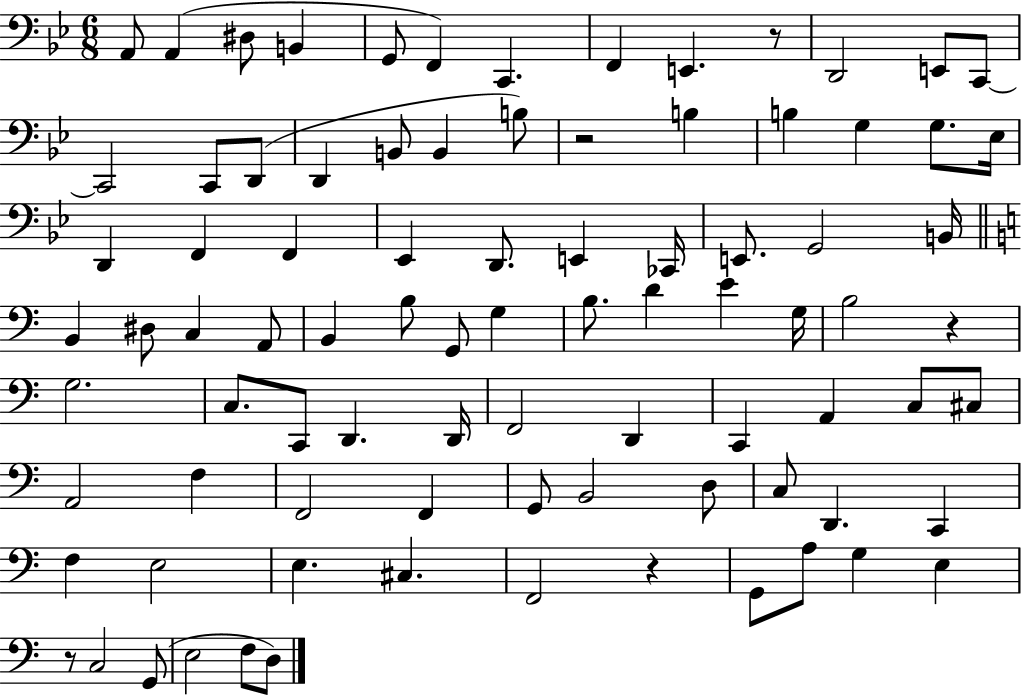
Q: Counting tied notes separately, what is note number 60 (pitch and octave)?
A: F3